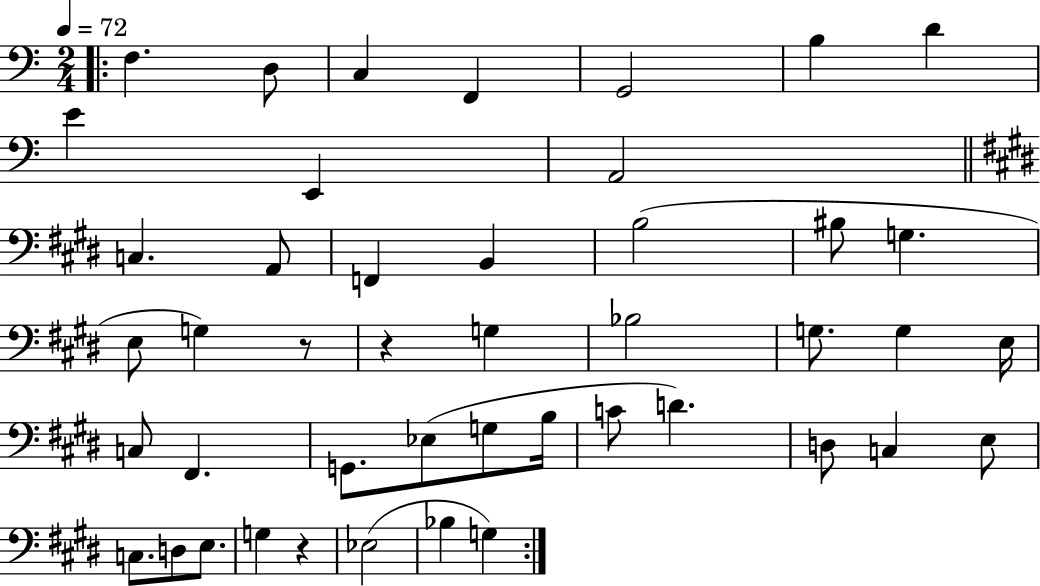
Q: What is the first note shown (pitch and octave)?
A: F3